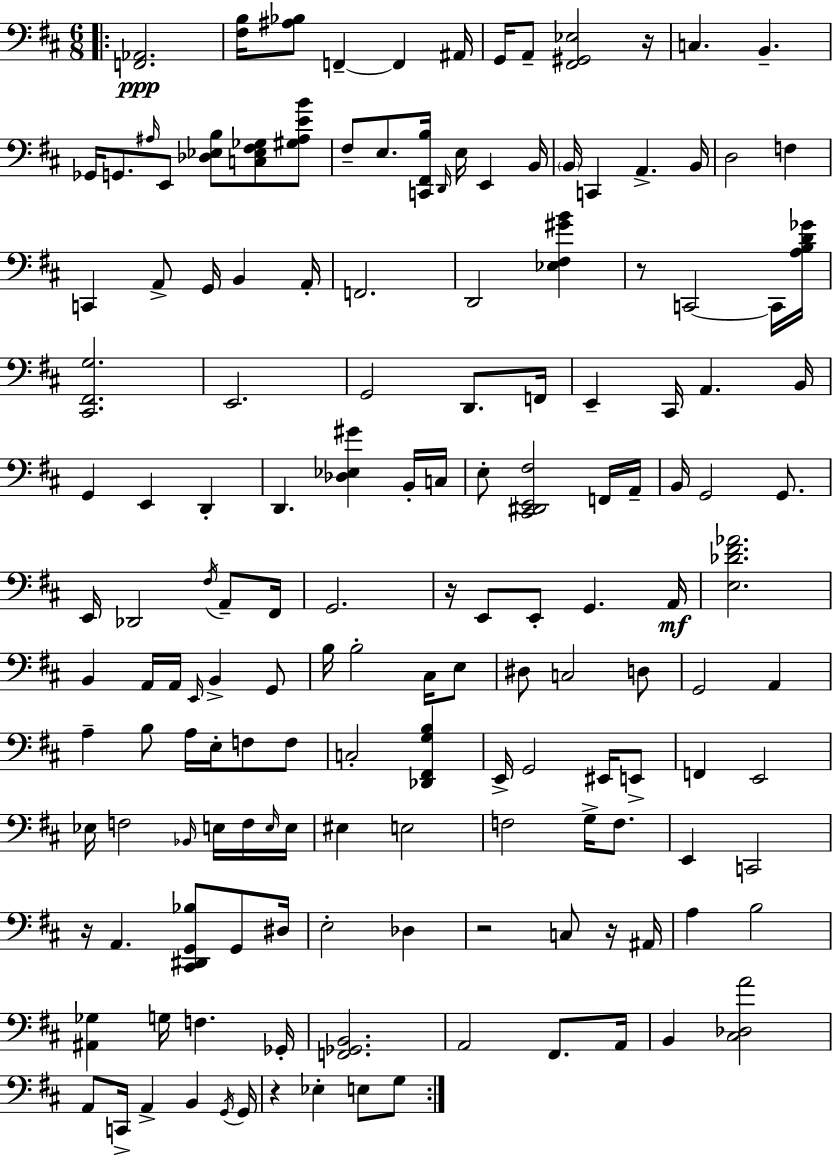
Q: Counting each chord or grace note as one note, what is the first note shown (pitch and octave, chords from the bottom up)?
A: [F2,Ab2]